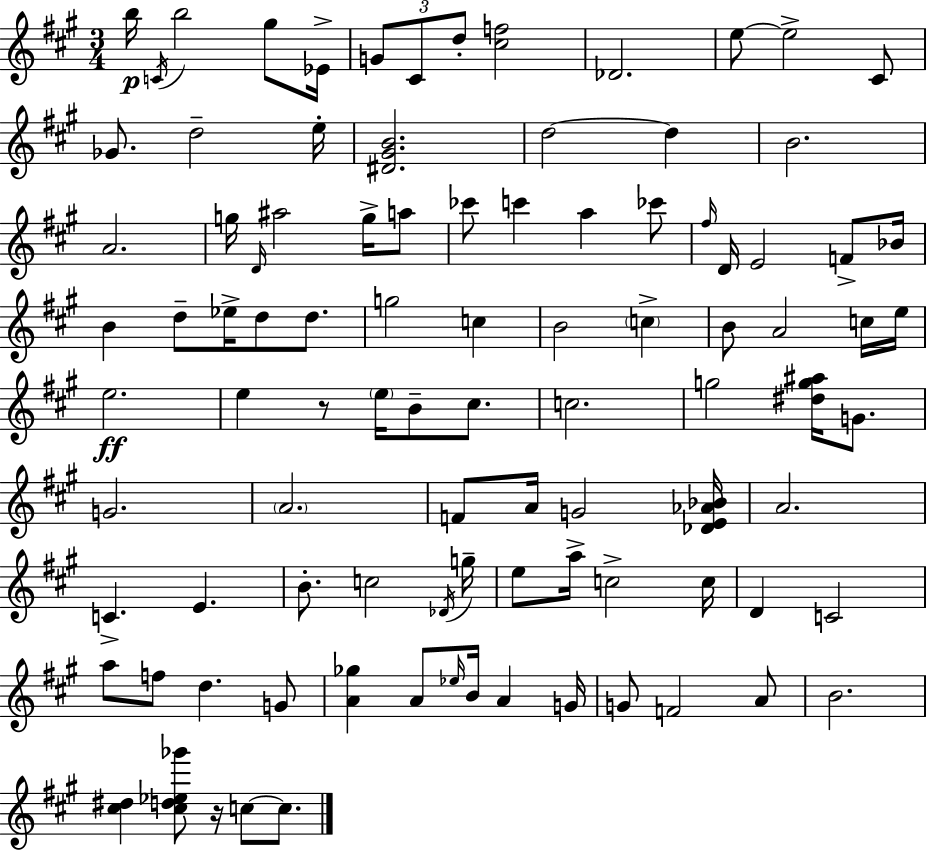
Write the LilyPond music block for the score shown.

{
  \clef treble
  \numericTimeSignature
  \time 3/4
  \key a \major
  b''16\p \acciaccatura { c'16 } b''2 gis''8 ees'16-> | \tuplet 3/2 { g'8 cis'8 d''8-. } <cis'' f''>2 | des'2. | e''8~ e''2-> cis'8 | \break ges'8. d''2-- e''16-. | <dis' gis' b'>2. | d''2~ d''4 | b'2. | \break a'2. | g''16 \grace { d'16 } ais''2 g''16-> a''8 | ces'''8 c'''4 a''4 ces'''8 | \grace { fis''16 } d'16 e'2 f'8-> bes'16 | \break b'4 d''8-- ees''16-> d''8 d''8. | g''2 c''4 | b'2 \parenthesize c''4-> | b'8 a'2 c''16 e''16 | \break e''2.\ff | e''4 r8 \parenthesize e''16 b'8-- cis''8. | c''2. | g''2 <dis'' g'' ais''>16 g'8. | \break g'2. | \parenthesize a'2. | f'8 a'16 g'2 <des' e' aes' bes'>16 | a'2. | \break c'4.-> e'4. | b'8.-. c''2 \acciaccatura { des'16 } g''16-- | e''8 a''16-> c''2-> c''16 | d'4 c'2 | \break a''8 f''8 d''4. g'8 | <a' ges''>4 a'8 \grace { ees''16 } b'16 a'4 g'16 | g'8 f'2 a'8 | b'2. | \break <cis'' dis''>4 <cis'' d'' ees'' ges'''>8 r16 c''8~ c''8. | \bar "|."
}